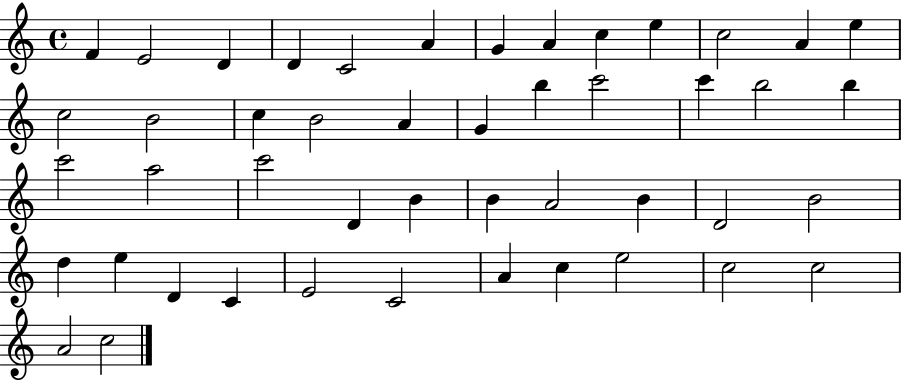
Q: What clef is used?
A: treble